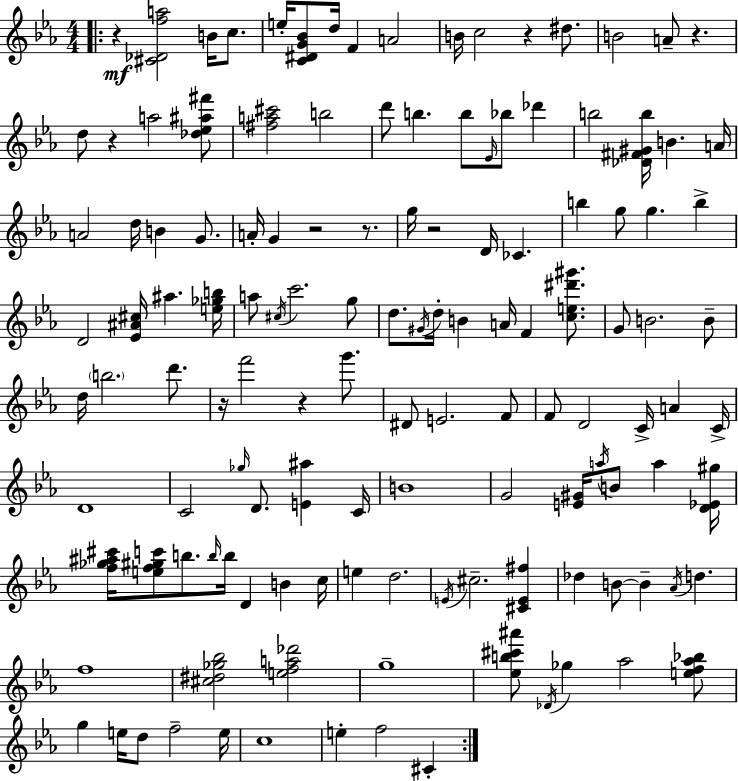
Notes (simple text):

R/q [C#4,Db4,F5,A5]/h B4/s C5/e. E5/s [C4,D#4,G4,Bb4]/e D5/s F4/q A4/h B4/s C5/h R/q D#5/e. B4/h A4/e R/q. D5/e R/q A5/h [Db5,Eb5,A#5,F#6]/e [F#5,A5,C#6]/h B5/h D6/e B5/q. B5/e {Eb4/s} Bb5/e Db6/q B5/h [Db4,F#4,G#4,B5]/s B4/q. A4/s A4/h D5/s B4/q G4/e. A4/s G4/q R/h R/e. G5/s R/h D4/s Cb4/q. B5/q G5/e G5/q. B5/q D4/h [Eb4,A#4,C#5]/s A#5/q. [E5,Gb5,B5]/s A5/e {C#5/s} C6/h. G5/e D5/e. {G#4/s} D5/s B4/q A4/s F4/q [C5,E5,D#6,G#6]/e. G4/e B4/h. B4/e D5/s B5/h. D6/e. R/s F6/h R/q G6/e. D#4/e E4/h. F4/e F4/e D4/h C4/s A4/q C4/s D4/w C4/h {Gb5/s} D4/e. [E4,A#5]/q C4/s B4/w G4/h [E4,G#4]/s {A5/s} B4/e A5/q [D4,Eb4,G#5]/s [F5,Gb5,A#5,C#6]/s [E5,F5,G#5,C6]/e B5/e. {B5/s} B5/s D4/q B4/q C5/s E5/q D5/h. {E4/s} C#5/h. [C#4,E4,F#5]/q Db5/q B4/e B4/q {Ab4/s} D5/q. F5/w [C#5,D#5,Gb5,Bb5]/h [E5,F5,A5,Db6]/h G5/w [Eb5,B5,C#6,A#6]/e {Db4/s} Gb5/q Ab5/h [E5,F5,Ab5,Bb5]/e G5/q E5/s D5/e F5/h E5/s C5/w E5/q F5/h C#4/q